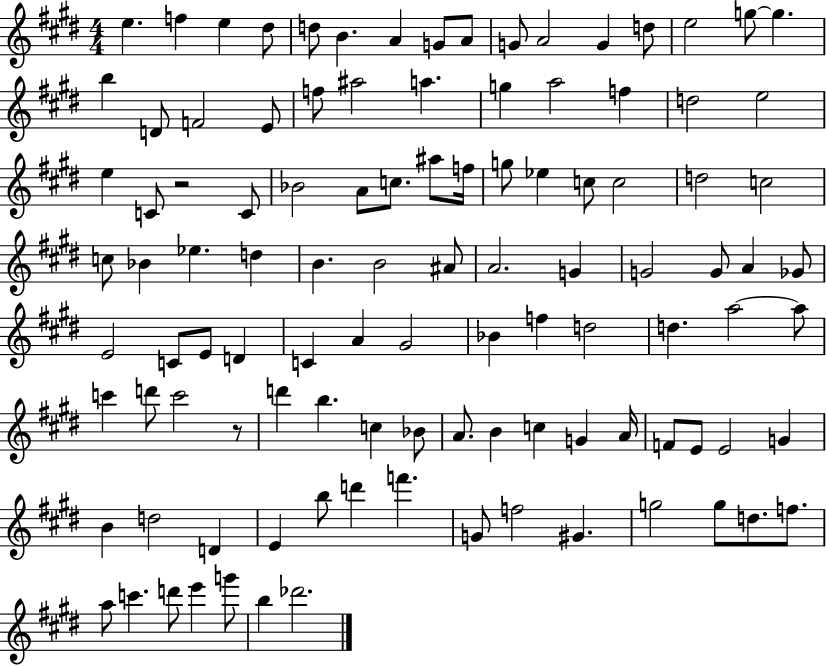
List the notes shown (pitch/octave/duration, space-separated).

E5/q. F5/q E5/q D#5/e D5/e B4/q. A4/q G4/e A4/e G4/e A4/h G4/q D5/e E5/h G5/e G5/q. B5/q D4/e F4/h E4/e F5/e A#5/h A5/q. G5/q A5/h F5/q D5/h E5/h E5/q C4/e R/h C4/e Bb4/h A4/e C5/e. A#5/e F5/s G5/e Eb5/q C5/e C5/h D5/h C5/h C5/e Bb4/q Eb5/q. D5/q B4/q. B4/h A#4/e A4/h. G4/q G4/h G4/e A4/q Gb4/e E4/h C4/e E4/e D4/q C4/q A4/q G#4/h Bb4/q F5/q D5/h D5/q. A5/h A5/e C6/q D6/e C6/h R/e D6/q B5/q. C5/q Bb4/e A4/e. B4/q C5/q G4/q A4/s F4/e E4/e E4/h G4/q B4/q D5/h D4/q E4/q B5/e D6/q F6/q. G4/e F5/h G#4/q. G5/h G5/e D5/e. F5/e. A5/e C6/q. D6/e E6/q G6/e B5/q Db6/h.